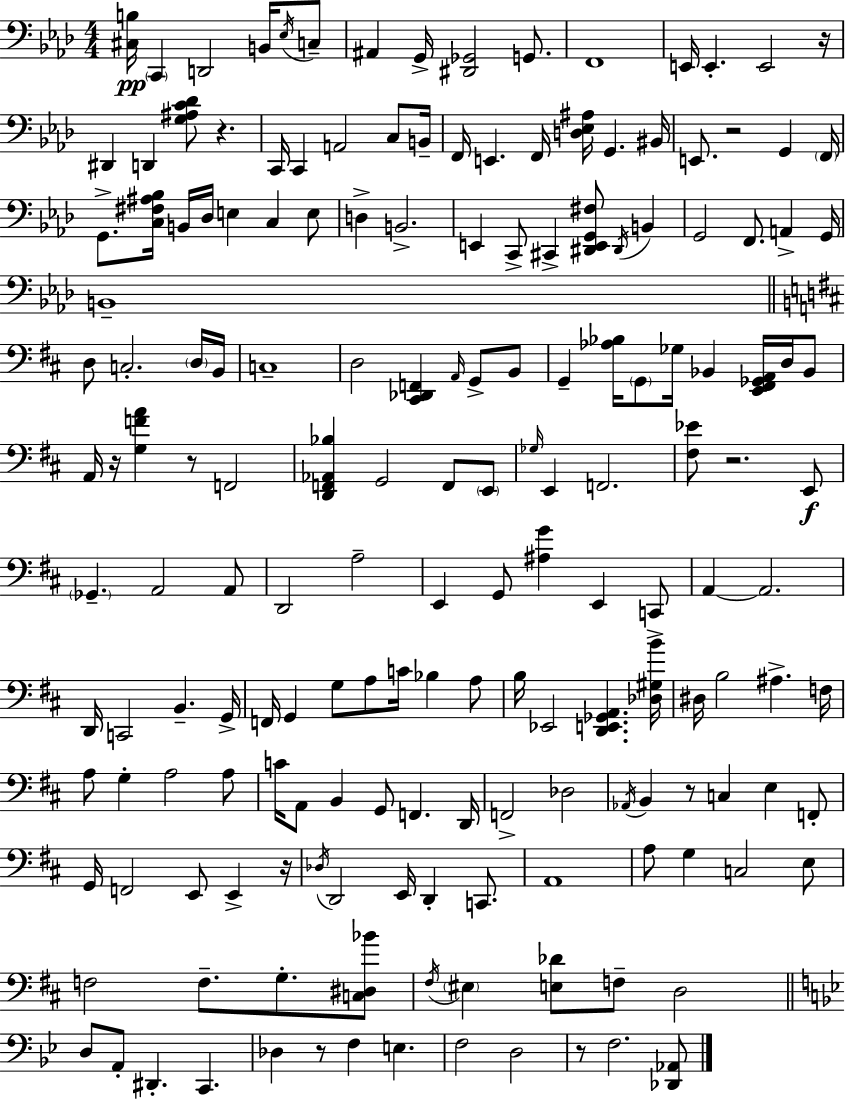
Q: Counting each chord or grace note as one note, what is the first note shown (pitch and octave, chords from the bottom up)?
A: [C#3,B3]